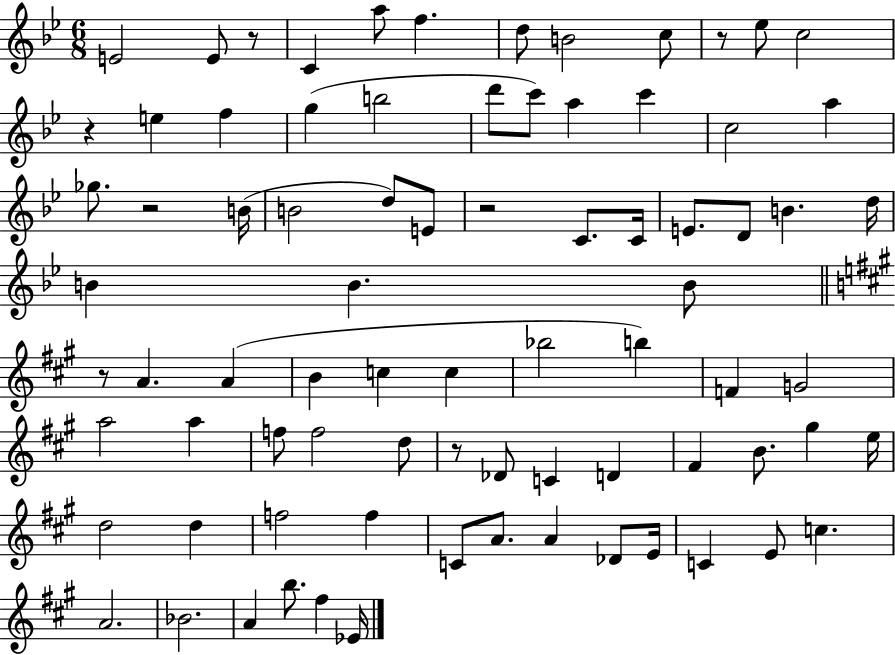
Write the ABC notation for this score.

X:1
T:
M:6/8
L:1/8
K:Bb
=E4 =E z | C2 a f3 | d =B4 c | z e c4 |
z2 =e2 f2 | (g2 =b4 | d' c') a2 c'2 | c4 a2 |
_g3/2 z4 (=B/2 | =B4 d) =E | z4 C3/2 C/2 | =E3/2 D =B3 d/2 |
=B2 =B3 =B ||
K:A
z A3 (A2 | B2 =c2 =c2 | _b4 =b2) | =F2 =G4 |
a4 a2 | =f =f4 d | z _D =C2 =D2 | F2 B3/2 g2 e/2 |
d4 d2 | =f4 =f2 | =C A3/2 A2 _D E/2 | =C2 E =c3 |
A6 | _B6 | A2 b3/2 f2 _E/2 |]